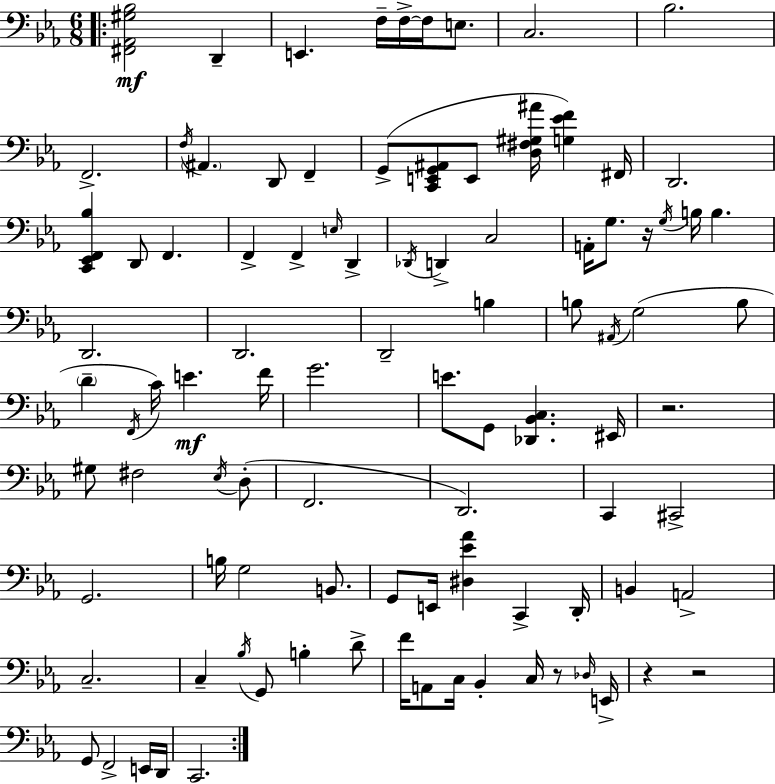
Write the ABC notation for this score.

X:1
T:
M:6/8
L:1/8
K:Cm clef=bass
|: !mf![^F,,A,,^G,B,]4 !tenuto!D,,2 | =E,,3 !tenuto!F,/2 !accent!F,/2- F,/2 =E,3/2 | C,6 | B,6 |
!accent!F,,6 | {/F,/2} ^A,,3 D,, !tenuto!F,,2 | (!accent!G,, [C,,=E,,G,,^A,,] =E,, [D,^F,^G,^A]/2 [=G,_E=F]2) ^F,,/2 | D,,6 |
[C,,E,,F,,B,]2 D,, F,,3 | !accent!F,,2 !accent!F,,2 {=E,/2} !accent!D,,2 | {/_D,,/2} !accent!=D,,2 C,4 | .=A,,/2 G,3/2 z/2 {/G,/2} =B,/2 =B,3 |
D,,6 | D,,6 | !tenuto!D,,4 =B,2 | =B, {/^A,,/2} (G,4 =B, |
!tenuto!D2 {/F,,/2} C/2) !mf!=E3 F/2 | G6 | =E3/2 G,, [_D,,B,,C,]3 ^E,,/2 | z6 |
^G, ^F,4 {/E,/2} (.D, | F,,6 | D,,6) | C,,2 !accent!^C,,4 |
G,,6 | =B,/2 G,4 =B,,3/2 | G,, =E,,/2 [^D,_EA]2 !accent!C,,2 .=D,,/2 | =B,,2 !accent!=A,,4 |
!tenuto!C,6 | !tenuto!C,2 {/B,/2} G,, .=B,2 !accent!D | F/2 =A,, C,/2 .B,,2 C,/2 z {_D,/2} !accent!=E,,/2 | z2 z4 |
G,, !accent!F,,4 =E,,/2 D,,/2 | C,,6 :|